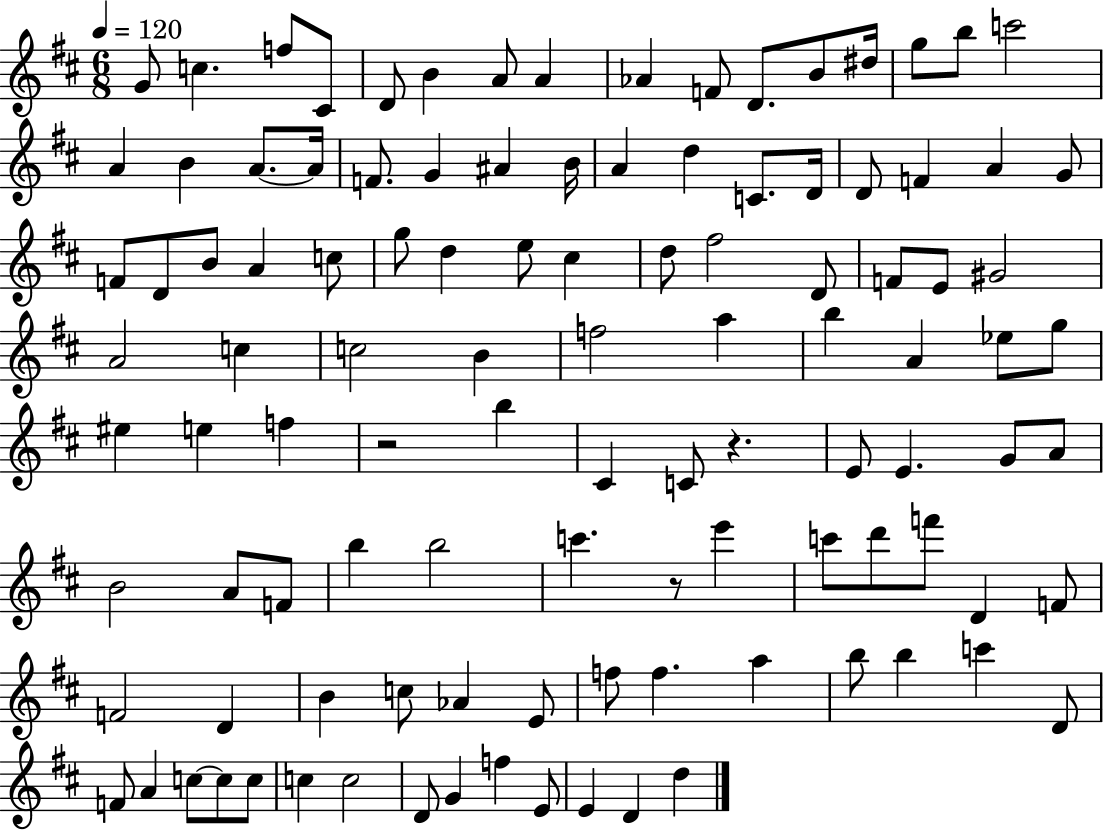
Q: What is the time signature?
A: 6/8